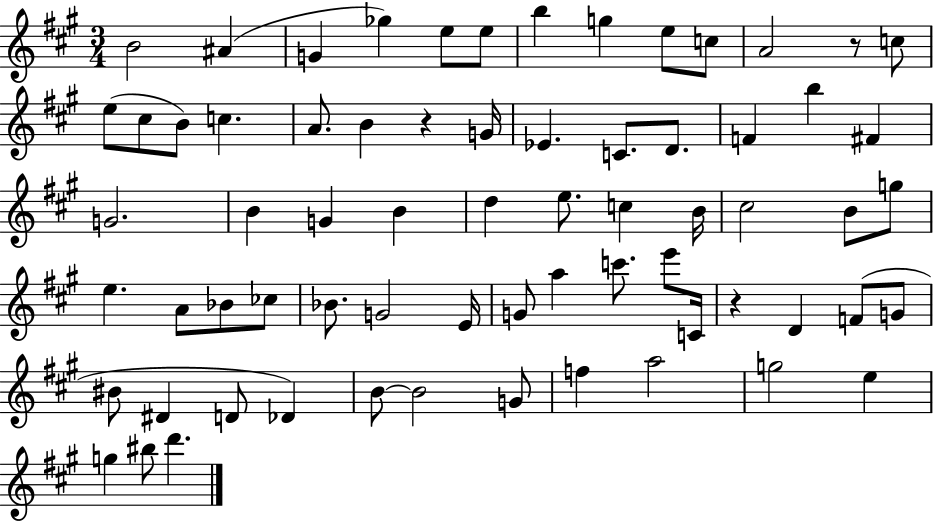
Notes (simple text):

B4/h A#4/q G4/q Gb5/q E5/e E5/e B5/q G5/q E5/e C5/e A4/h R/e C5/e E5/e C#5/e B4/e C5/q. A4/e. B4/q R/q G4/s Eb4/q. C4/e. D4/e. F4/q B5/q F#4/q G4/h. B4/q G4/q B4/q D5/q E5/e. C5/q B4/s C#5/h B4/e G5/e E5/q. A4/e Bb4/e Cb5/e Bb4/e. G4/h E4/s G4/e A5/q C6/e. E6/e C4/s R/q D4/q F4/e G4/e B#4/e D#4/q D4/e Db4/q B4/e B4/h G4/e F5/q A5/h G5/h E5/q G5/q B#5/e D6/q.